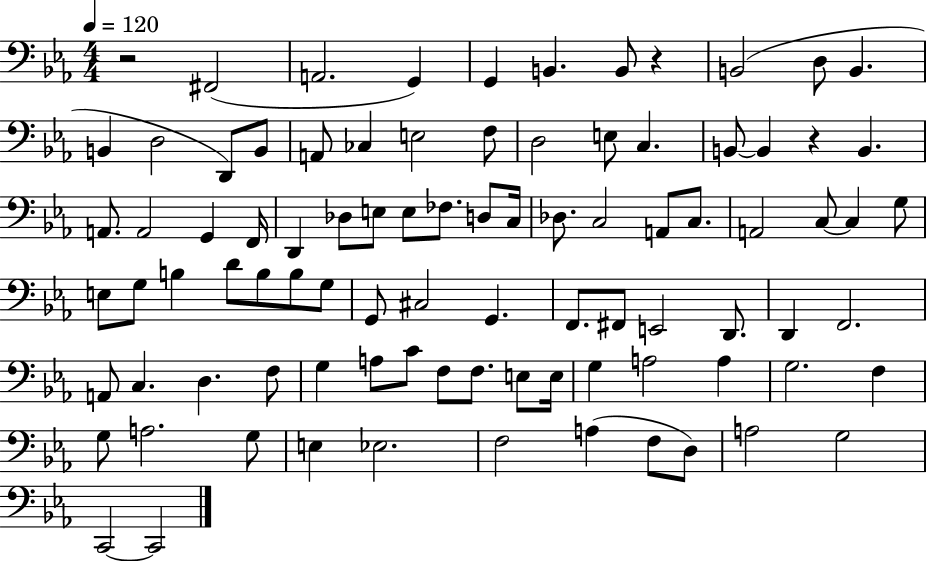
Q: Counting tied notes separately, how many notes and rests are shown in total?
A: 90